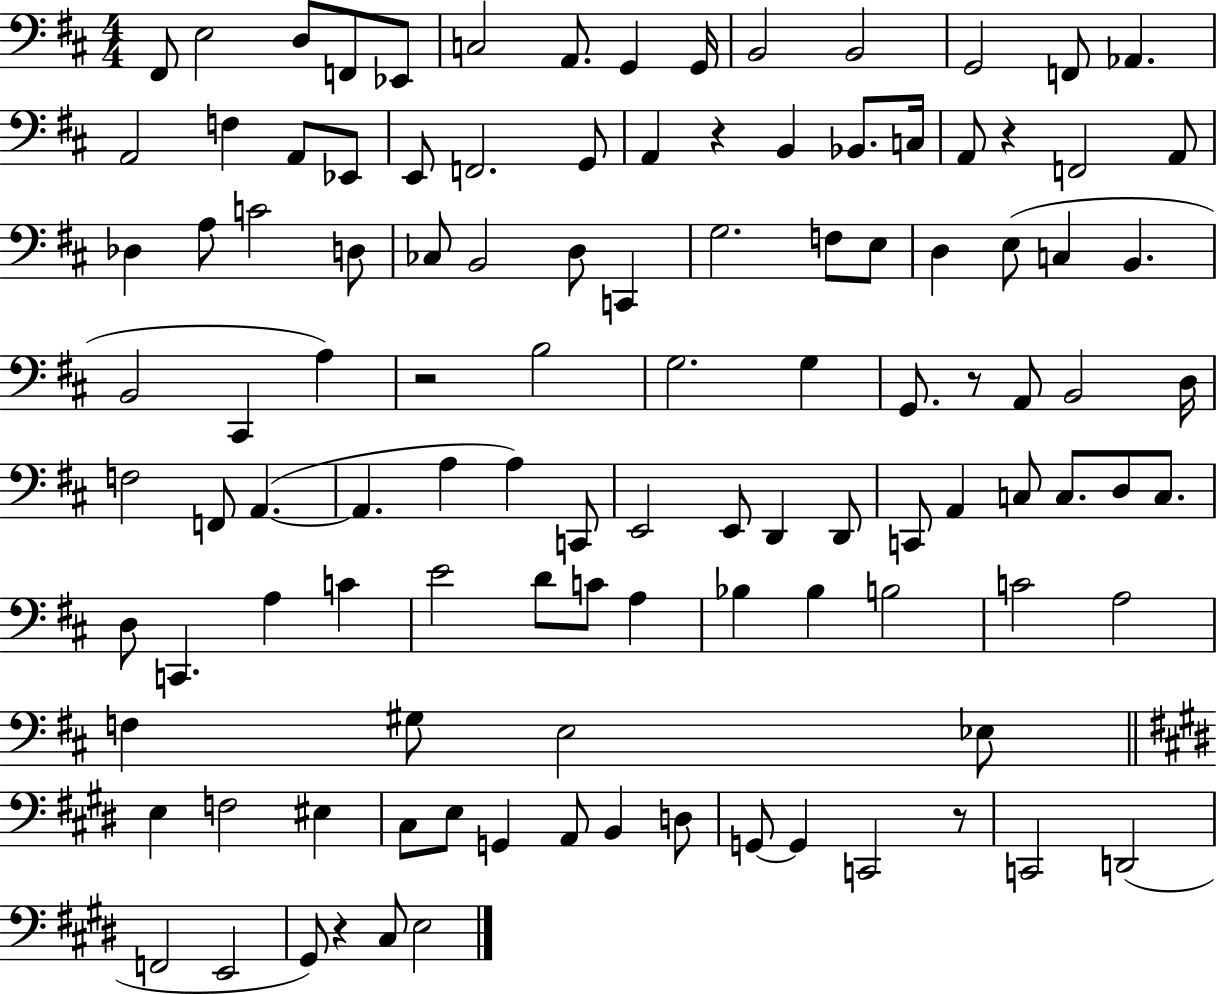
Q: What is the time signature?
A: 4/4